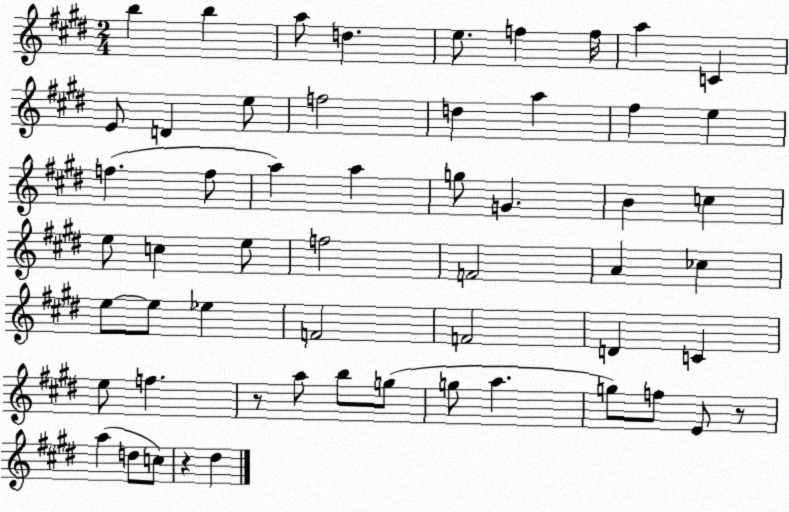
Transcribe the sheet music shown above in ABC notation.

X:1
T:
M:2/4
L:1/8
K:E
b2 b2 | a =d3 | e3/2 =f2 =f/2 | a2 =C2 |
E =D2 e | =f4 | =d2 a2 | f2 e2 |
(=f3 =f | a2) a2 | =g =G3 | B2 =c2 |
e =c2 e | =f4 | =F4 | A2 _c2 |
e- e _e2 | =F4 | =F4 | =D2 =C2 |
e =f3 | z a b (=g | =g a3 | =g) =f E z |
(a2 =d =c) | z2 d2 |]